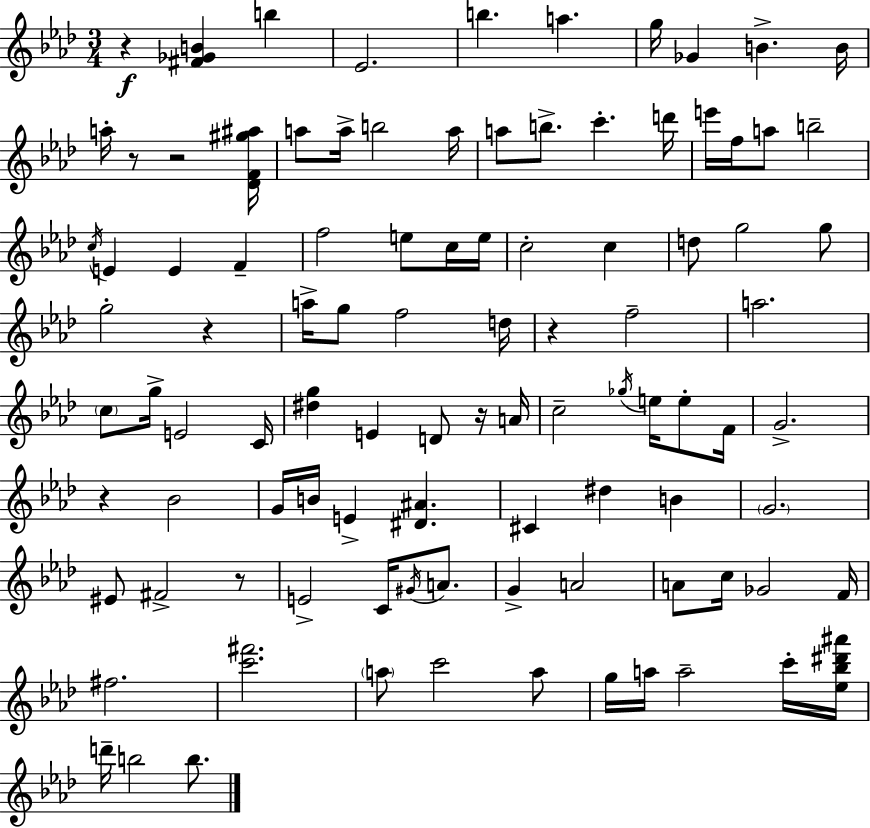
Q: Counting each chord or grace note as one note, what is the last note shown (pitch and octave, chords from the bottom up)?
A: B5